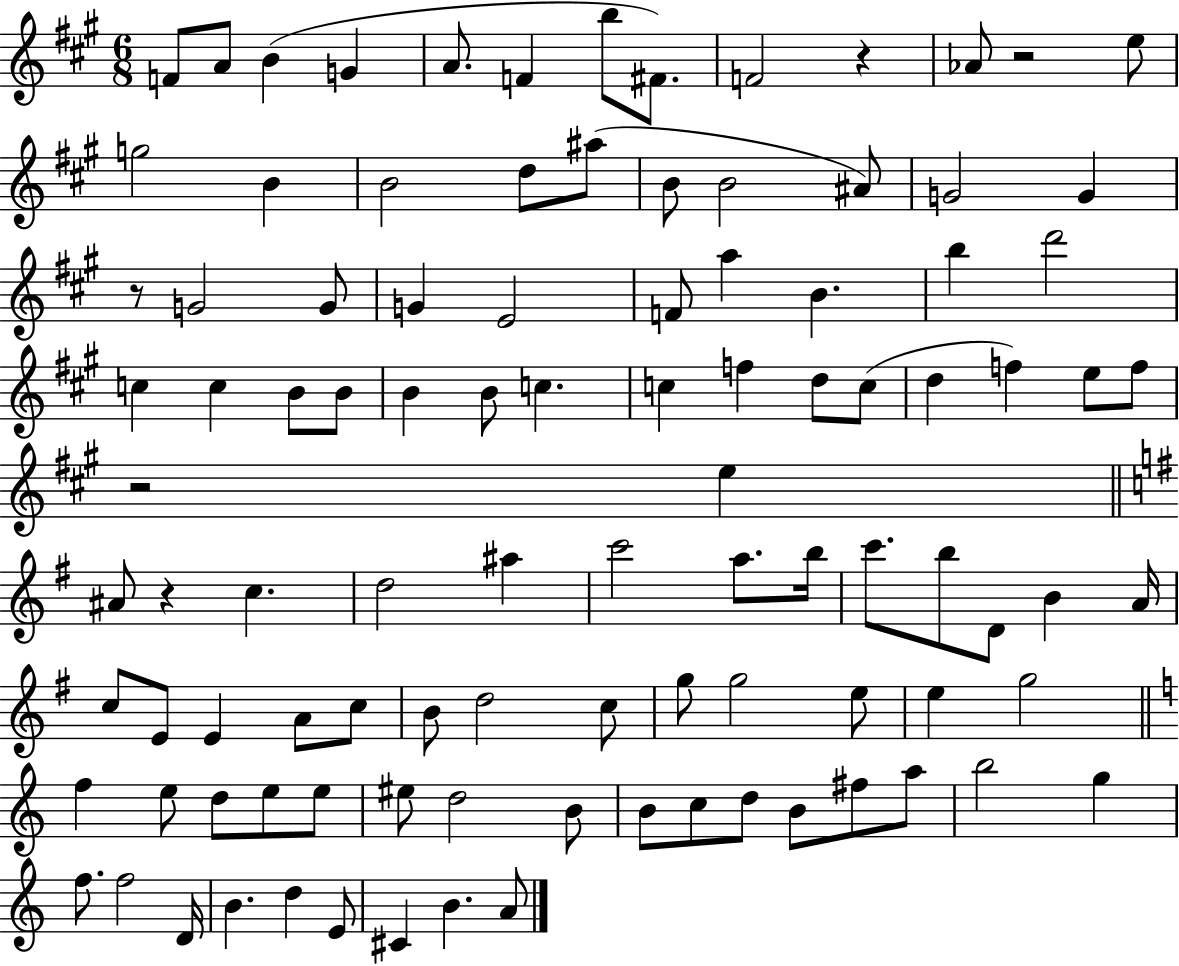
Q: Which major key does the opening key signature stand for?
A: A major